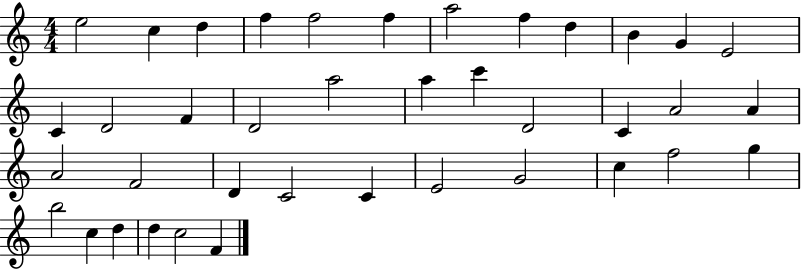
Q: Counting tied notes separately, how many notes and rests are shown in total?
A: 39